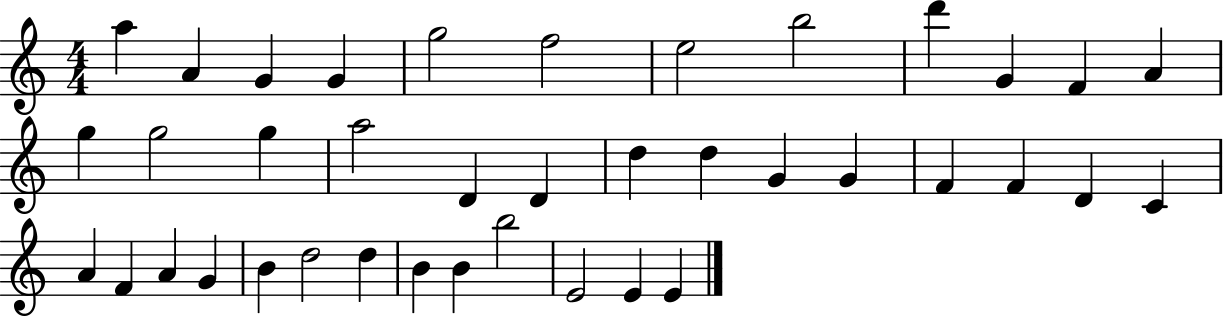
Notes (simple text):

A5/q A4/q G4/q G4/q G5/h F5/h E5/h B5/h D6/q G4/q F4/q A4/q G5/q G5/h G5/q A5/h D4/q D4/q D5/q D5/q G4/q G4/q F4/q F4/q D4/q C4/q A4/q F4/q A4/q G4/q B4/q D5/h D5/q B4/q B4/q B5/h E4/h E4/q E4/q